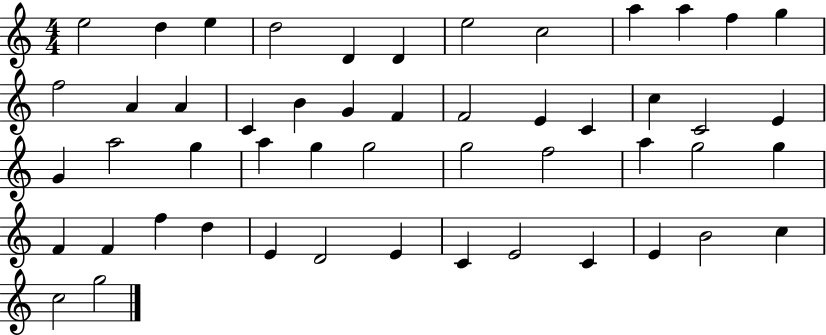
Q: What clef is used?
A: treble